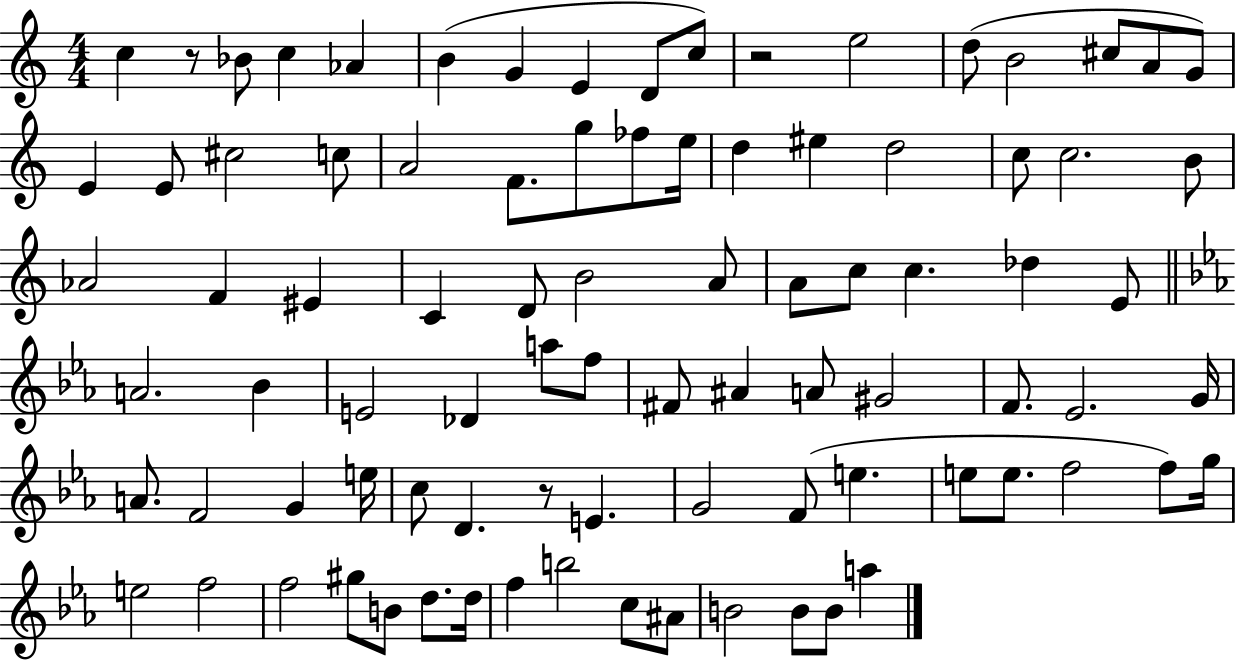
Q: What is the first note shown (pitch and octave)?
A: C5